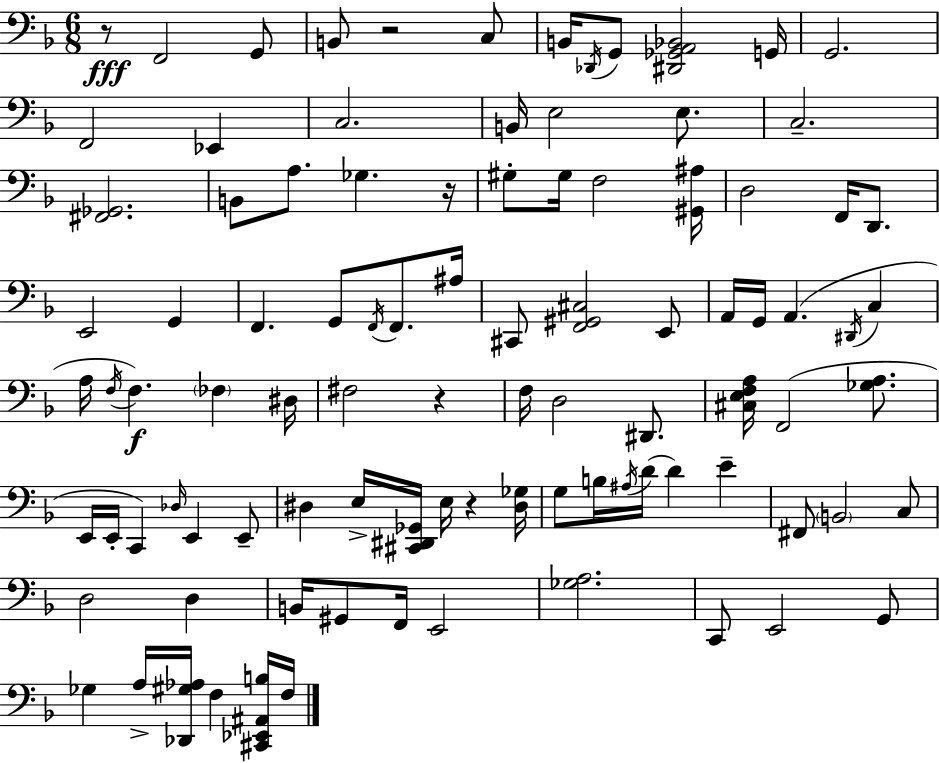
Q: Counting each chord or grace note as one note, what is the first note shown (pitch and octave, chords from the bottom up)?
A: F2